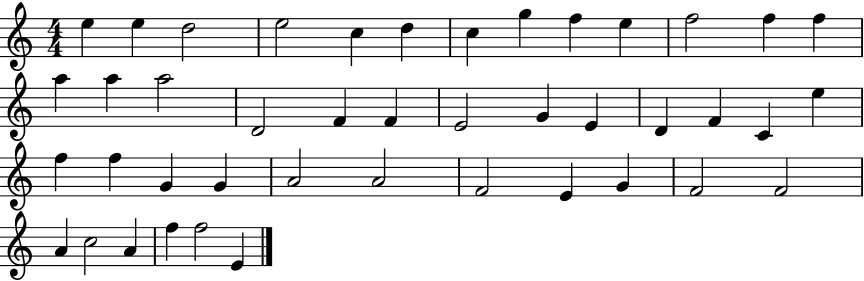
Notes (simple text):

E5/q E5/q D5/h E5/h C5/q D5/q C5/q G5/q F5/q E5/q F5/h F5/q F5/q A5/q A5/q A5/h D4/h F4/q F4/q E4/h G4/q E4/q D4/q F4/q C4/q E5/q F5/q F5/q G4/q G4/q A4/h A4/h F4/h E4/q G4/q F4/h F4/h A4/q C5/h A4/q F5/q F5/h E4/q